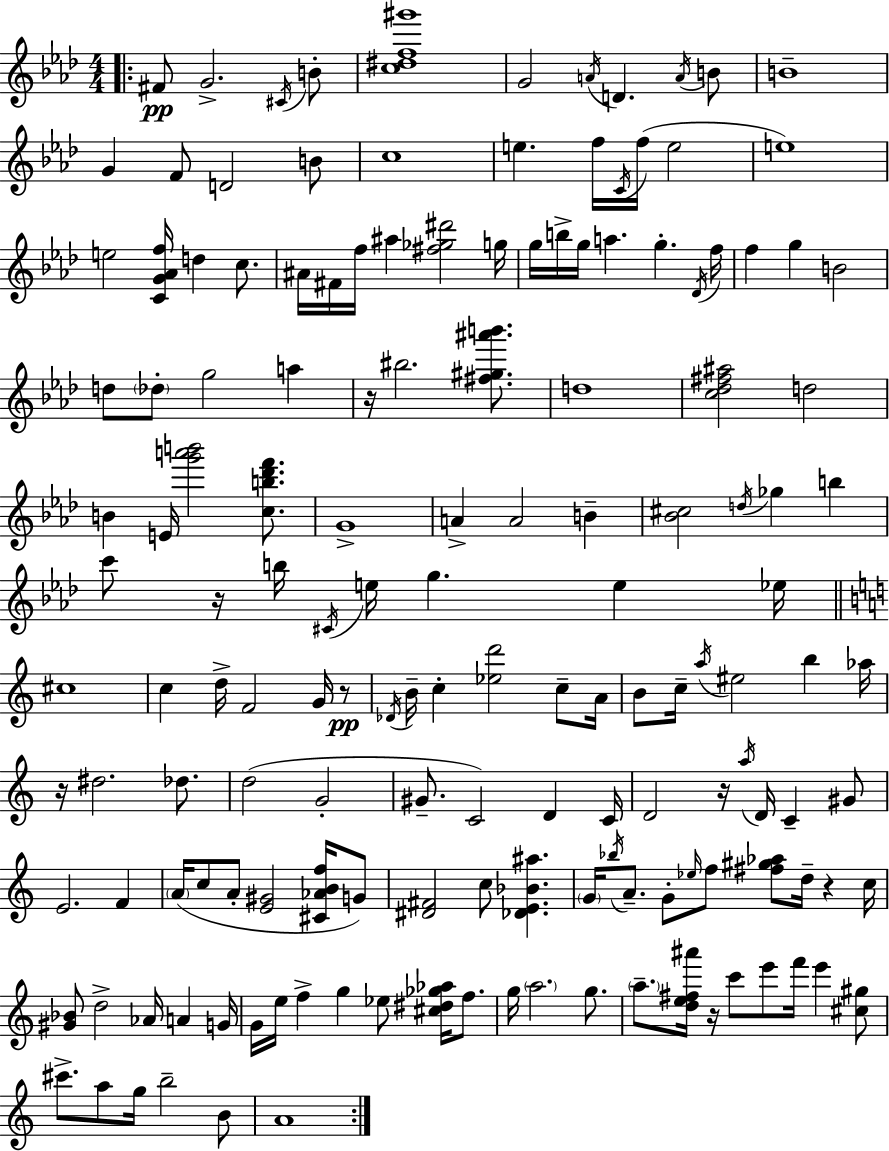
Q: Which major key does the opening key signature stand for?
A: Ab major